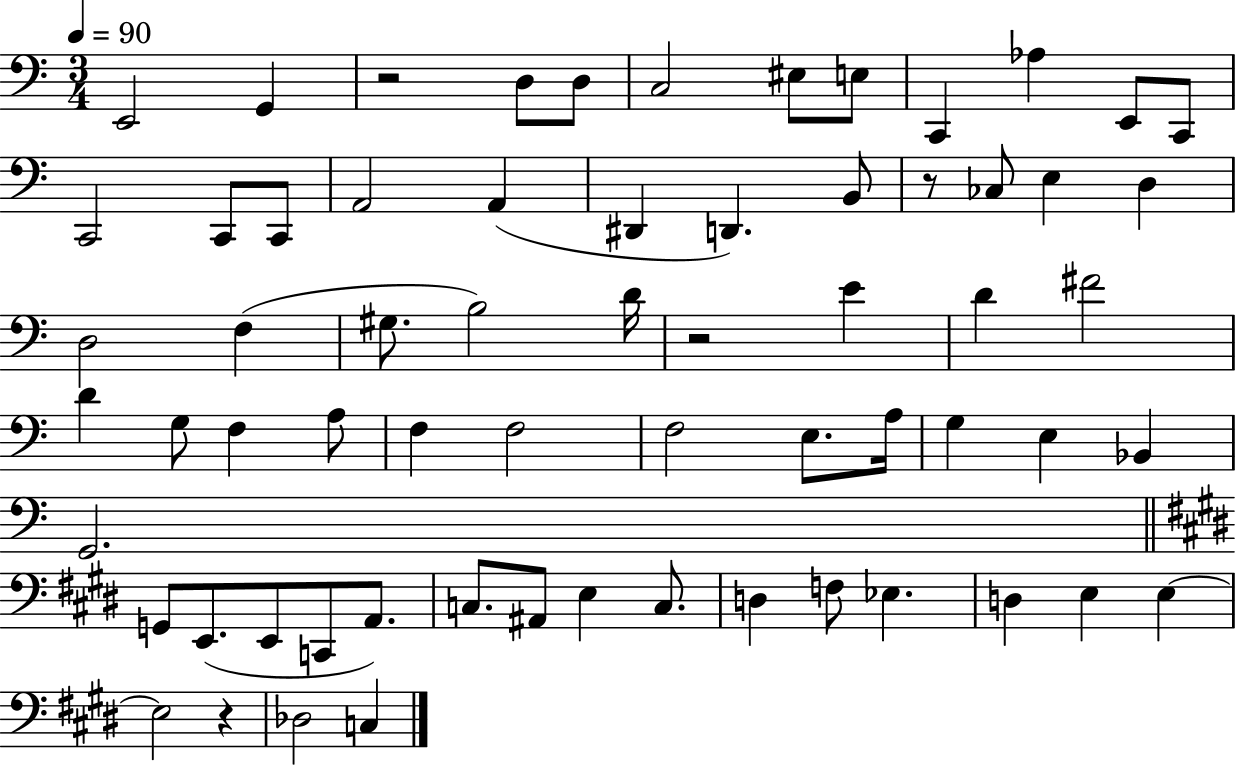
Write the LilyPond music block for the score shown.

{
  \clef bass
  \numericTimeSignature
  \time 3/4
  \key c \major
  \tempo 4 = 90
  e,2 g,4 | r2 d8 d8 | c2 eis8 e8 | c,4 aes4 e,8 c,8 | \break c,2 c,8 c,8 | a,2 a,4( | dis,4 d,4.) b,8 | r8 ces8 e4 d4 | \break d2 f4( | gis8. b2) d'16 | r2 e'4 | d'4 fis'2 | \break d'4 g8 f4 a8 | f4 f2 | f2 e8. a16 | g4 e4 bes,4 | \break g,2. | \bar "||" \break \key e \major g,8 e,8.( e,8 c,8 a,8.) | c8. ais,8 e4 c8. | d4 f8 ees4. | d4 e4 e4~ | \break e2 r4 | des2 c4 | \bar "|."
}